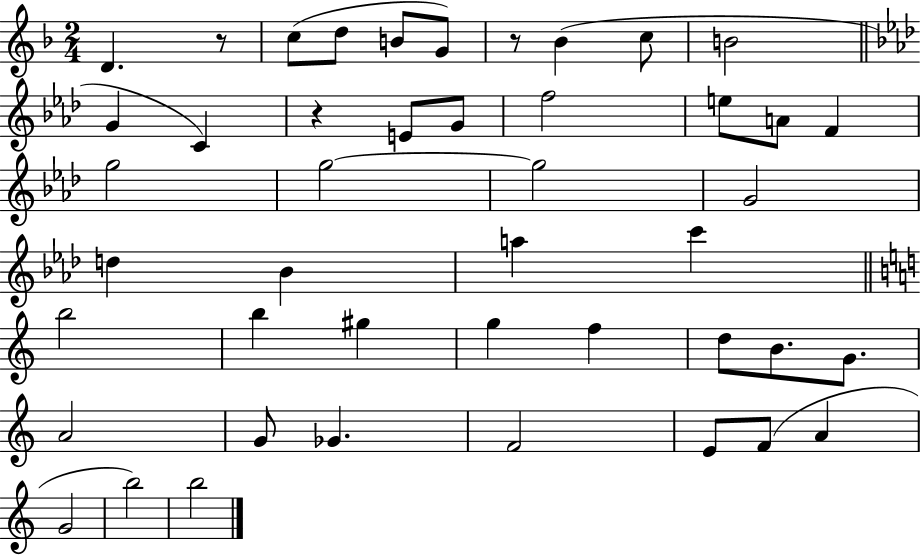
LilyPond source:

{
  \clef treble
  \numericTimeSignature
  \time 2/4
  \key f \major
  d'4. r8 | c''8( d''8 b'8 g'8) | r8 bes'4( c''8 | b'2 | \break \bar "||" \break \key aes \major g'4 c'4) | r4 e'8 g'8 | f''2 | e''8 a'8 f'4 | \break g''2 | g''2~ | g''2 | g'2 | \break d''4 bes'4 | a''4 c'''4 | \bar "||" \break \key c \major b''2 | b''4 gis''4 | g''4 f''4 | d''8 b'8. g'8. | \break a'2 | g'8 ges'4. | f'2 | e'8 f'8( a'4 | \break g'2 | b''2) | b''2 | \bar "|."
}